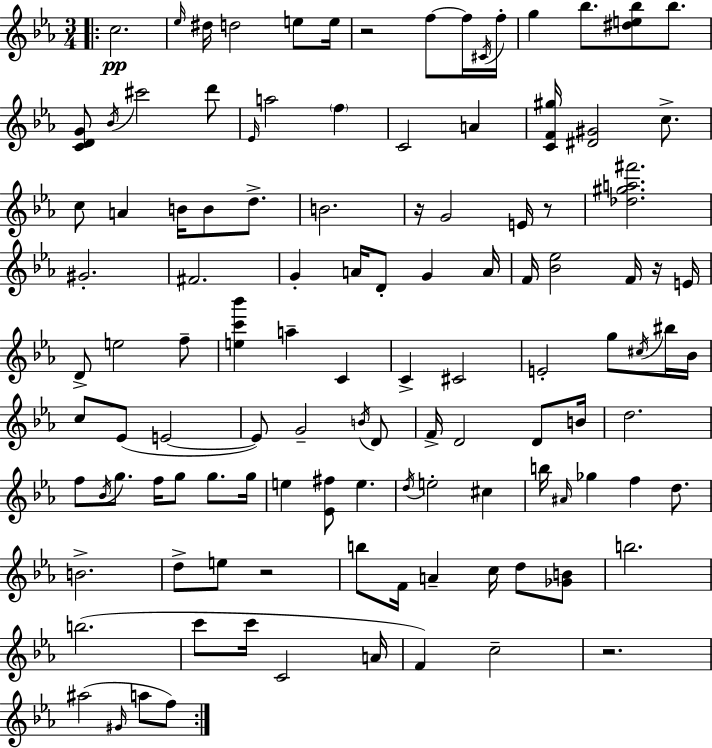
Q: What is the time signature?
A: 3/4